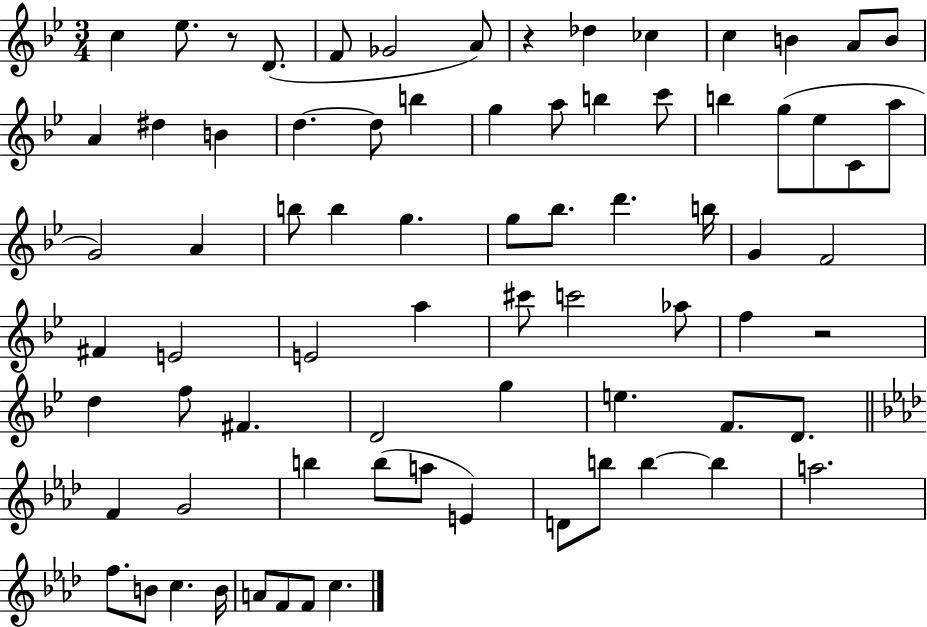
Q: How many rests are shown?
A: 3